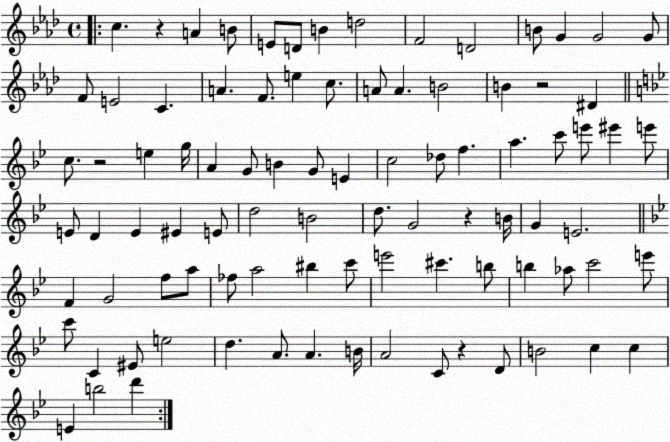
X:1
T:
M:C
L:1/8
K:Ab
|: c3 z2 =A2 =B | =E =D =B2 =d4 | F4 =D4 | =B G2 G4 G |
F =E4 C3 | =A3 F3/2 =e2 c3/2 | =A =A3 =B4 | =B2 z4 ^D2 ||
K:Bb
c3/2 z4 =e2 g/2 | A2 G =B2 G =E2 | c4 _d f3 | a3 c' =e' ^e'2 =e' |
=E D2 =E2 ^E2 =E | d4 =B4 | d3/2 G4 z2 =B/2 | G2 =E6 ||
K:Bb
F2 G4 f a | _f a4 ^b2 c' | =e'4 ^c'3 =b | =b2 _a c'4 =e' |
c' C2 ^E =e4 | d3 A3/2 A3 =B/2 | A4 C z2 D | =B4 c2 c2 |
=E2 =b4 d'2 :|